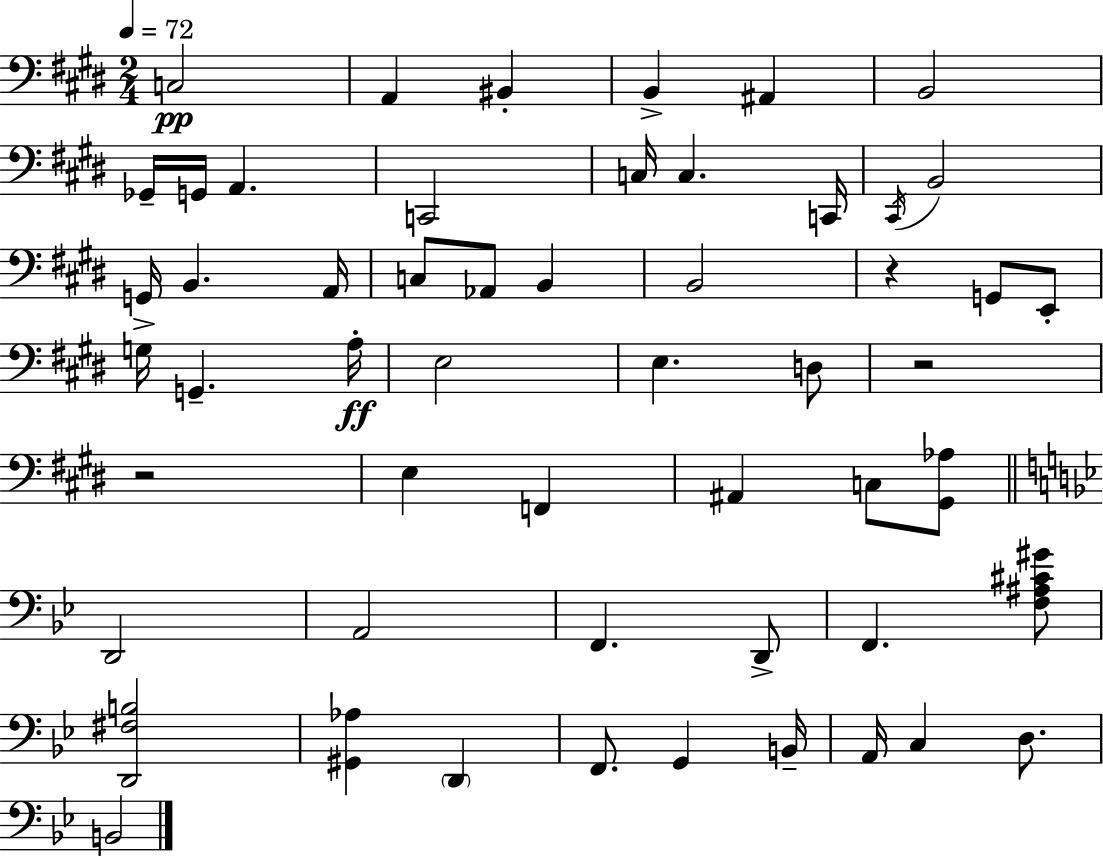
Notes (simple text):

C3/h A2/q B#2/q B2/q A#2/q B2/h Gb2/s G2/s A2/q. C2/h C3/s C3/q. C2/s {C#2/s} B2/h G2/s B2/q. A2/s C3/e Ab2/e B2/q B2/h R/q G2/e E2/e G3/s G2/q. A3/s E3/h E3/q. D3/e R/h R/h E3/q F2/q A#2/q C3/e [G#2,Ab3]/e D2/h A2/h F2/q. D2/e F2/q. [F3,A#3,C#4,G#4]/e [D2,F#3,B3]/h [G#2,Ab3]/q D2/q F2/e. G2/q B2/s A2/s C3/q D3/e. B2/h